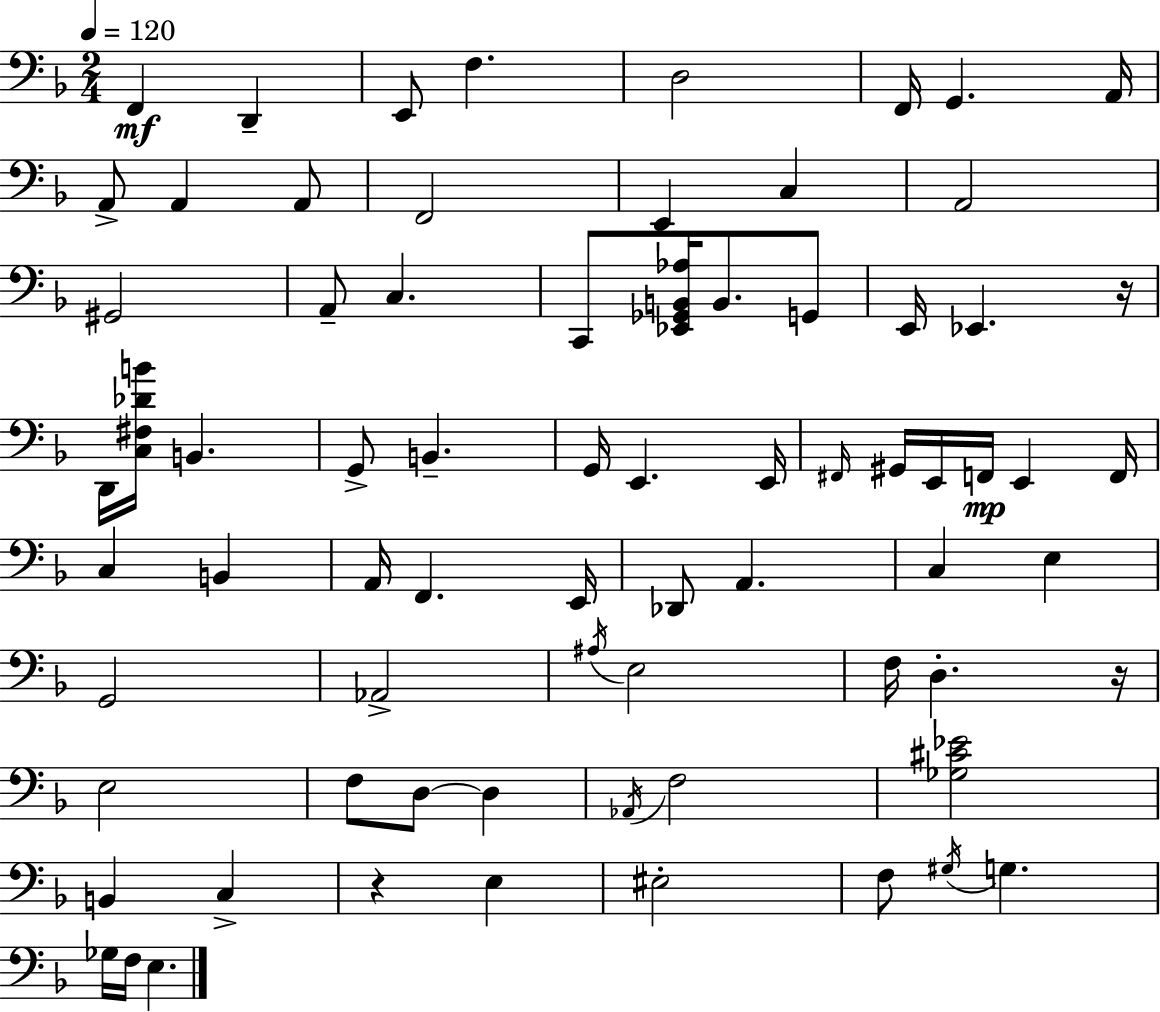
F2/q D2/q E2/e F3/q. D3/h F2/s G2/q. A2/s A2/e A2/q A2/e F2/h E2/q C3/q A2/h G#2/h A2/e C3/q. C2/e [Eb2,Gb2,B2,Ab3]/s B2/e. G2/e E2/s Eb2/q. R/s D2/s [C3,F#3,Db4,B4]/s B2/q. G2/e B2/q. G2/s E2/q. E2/s {F#2/s} G#2/s E2/s F2/s E2/q F2/s C3/q B2/q A2/s F2/q. E2/s Db2/e A2/q. C3/q E3/q G2/h Ab2/h {A#3/s} E3/h F3/s D3/q. R/s E3/h F3/e D3/e D3/q {Ab2/s} F3/h [Gb3,C#4,Eb4]/h B2/q C3/q R/q E3/q E#3/h F3/e {G#3/s} G3/q. Gb3/s F3/s E3/q.